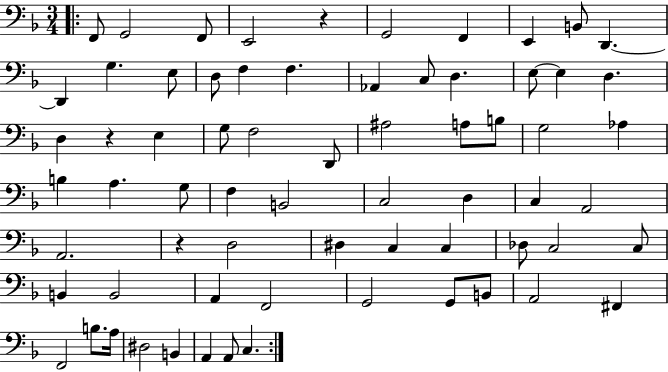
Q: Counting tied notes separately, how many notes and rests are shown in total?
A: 68